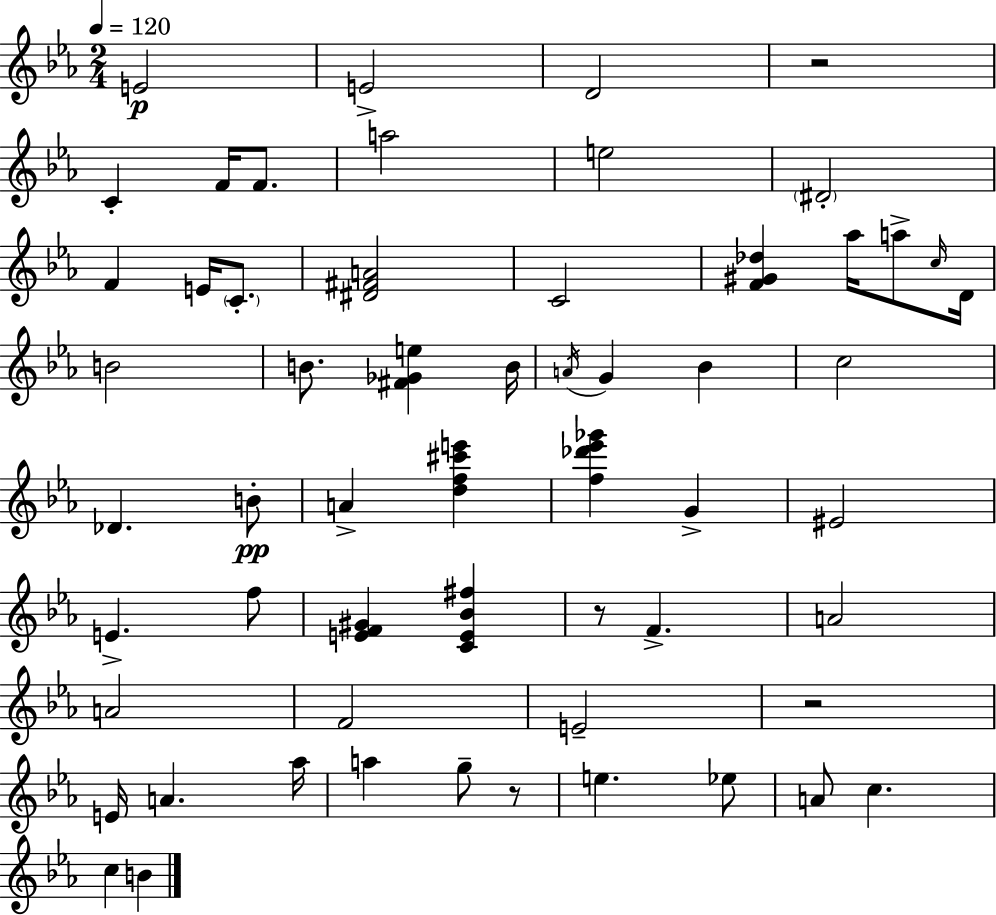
X:1
T:
M:2/4
L:1/8
Q:1/4=120
K:Eb
!p!=E4 | !accent!=E4 | D4 | z4 |
.C2 F/2 F3/2 | =a4 | =e4 | .^D4 |
F2 =E/2 .C3/2 | [^D^F=A]4 | C4 | [F^G_d]2 a/2 !accent!=a {c/2} =D/2 |
=B4 | =B3/2 [^F_G=e]2 =B/2 | {/=A/2} G2 B2 | c4 |
_D3 !pp!.=B | !accent!=A2 [df^c'=e']2 | [f_d'e'_g']2 !accent!=G2 | ^E4 |
!accent!=E3 f | [=EF^G]2 [C=EB^f]2 | z !accent!F3 | =A4 |
=A4 | F4 | !tenuto!=E4 | z4 |
=E/2 =A3 _a/2 | =a2 !tenuto!g z | =e3 _e | =A c3 |
c2 =B2 |]